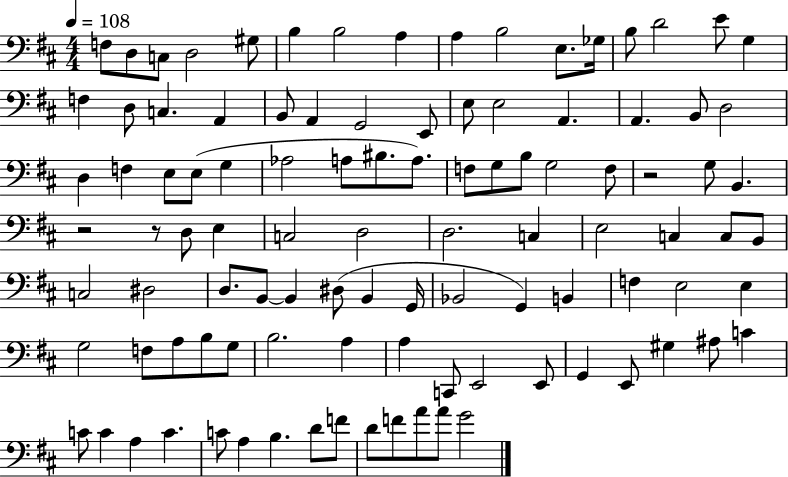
F3/e D3/e C3/e D3/h G#3/e B3/q B3/h A3/q A3/q B3/h E3/e. Gb3/s B3/e D4/h E4/e G3/q F3/q D3/e C3/q. A2/q B2/e A2/q G2/h E2/e E3/e E3/h A2/q. A2/q. B2/e D3/h D3/q F3/q E3/e E3/e G3/q Ab3/h A3/e B#3/e. A3/e. F3/e G3/e B3/e G3/h F3/e R/h G3/e B2/q. R/h R/e D3/e E3/q C3/h D3/h D3/h. C3/q E3/h C3/q C3/e B2/e C3/h D#3/h D3/e. B2/e B2/q D#3/e B2/q G2/s Bb2/h G2/q B2/q F3/q E3/h E3/q G3/h F3/e A3/e B3/e G3/e B3/h. A3/q A3/q C2/e E2/h E2/e G2/q E2/e G#3/q A#3/e C4/q C4/e C4/q A3/q C4/q. C4/e A3/q B3/q. D4/e F4/e D4/e F4/e A4/e A4/e G4/h